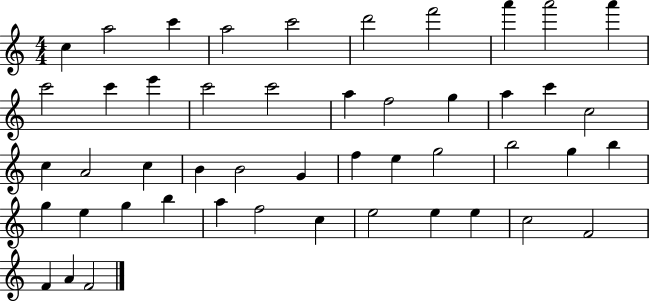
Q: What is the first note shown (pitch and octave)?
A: C5